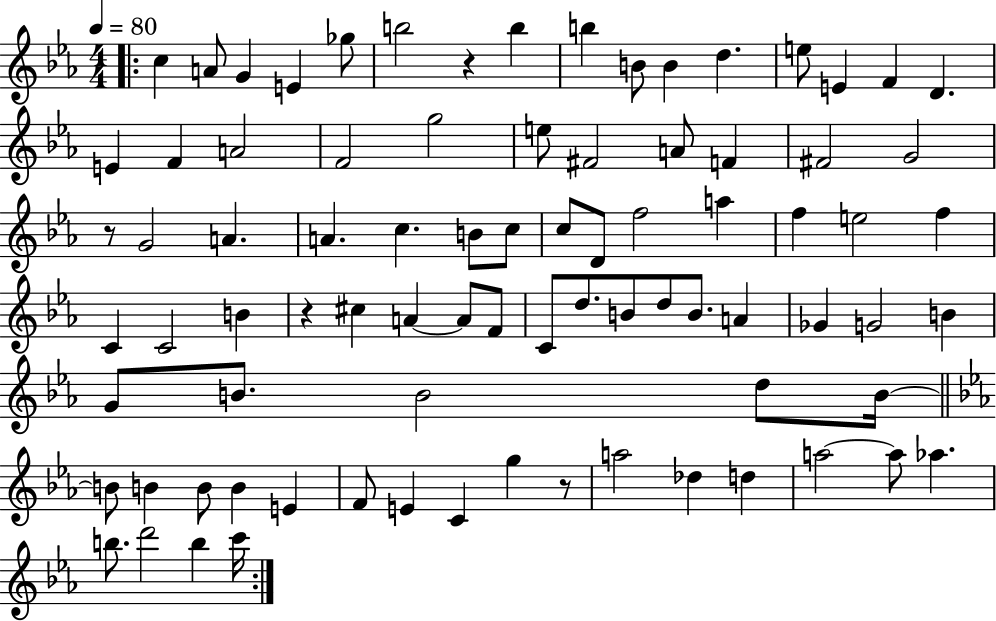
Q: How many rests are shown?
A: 4